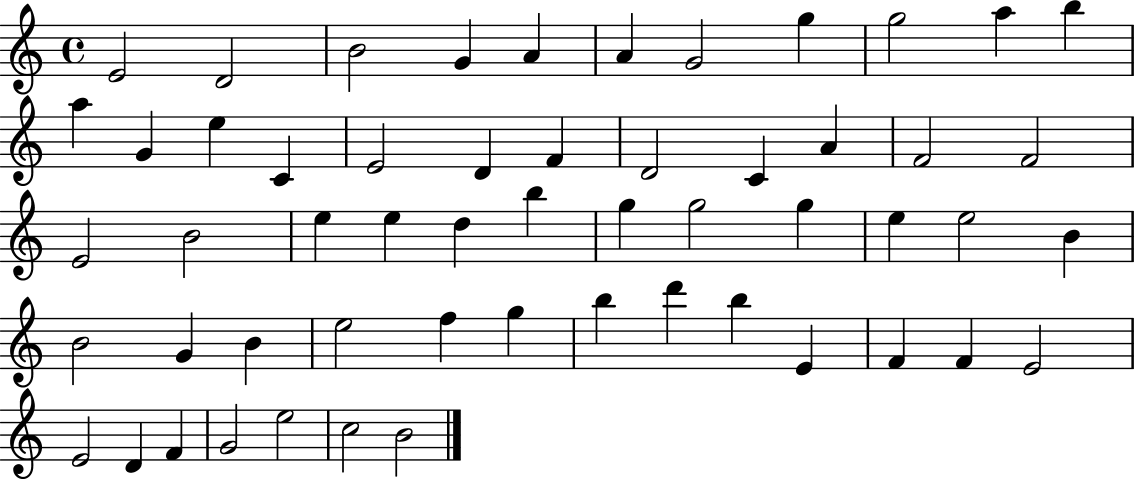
E4/h D4/h B4/h G4/q A4/q A4/q G4/h G5/q G5/h A5/q B5/q A5/q G4/q E5/q C4/q E4/h D4/q F4/q D4/h C4/q A4/q F4/h F4/h E4/h B4/h E5/q E5/q D5/q B5/q G5/q G5/h G5/q E5/q E5/h B4/q B4/h G4/q B4/q E5/h F5/q G5/q B5/q D6/q B5/q E4/q F4/q F4/q E4/h E4/h D4/q F4/q G4/h E5/h C5/h B4/h